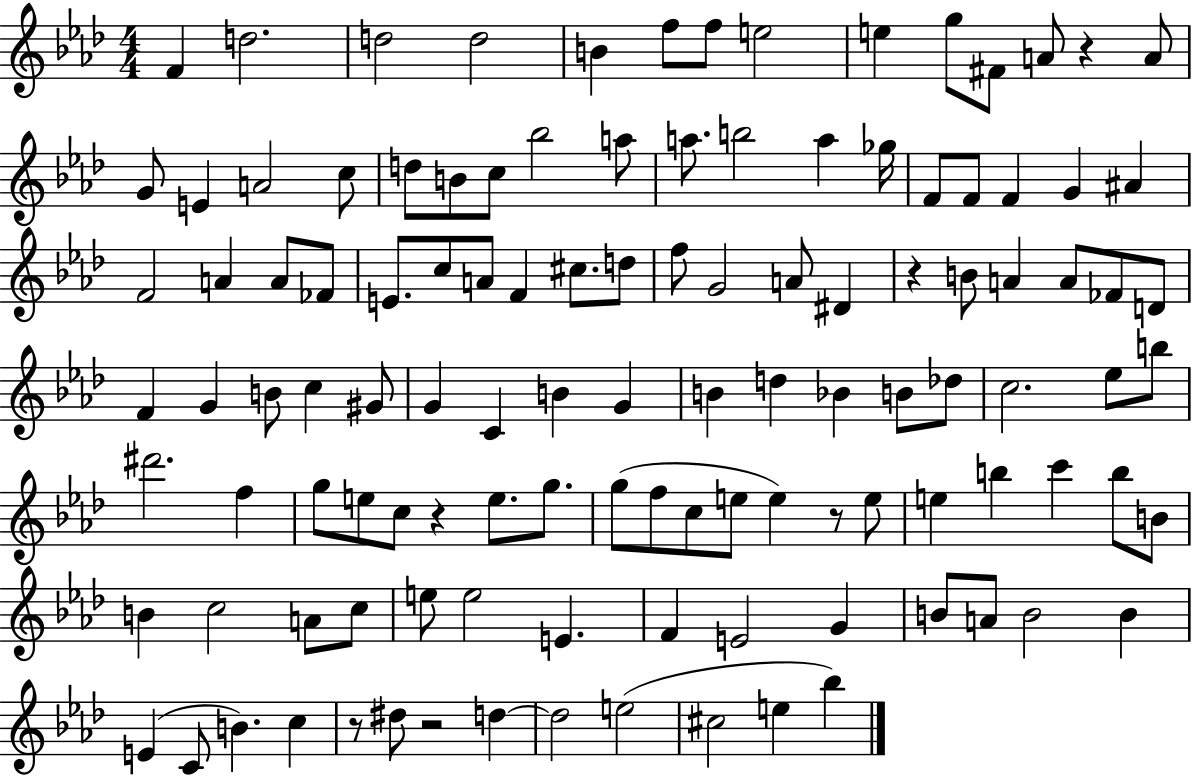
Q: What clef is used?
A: treble